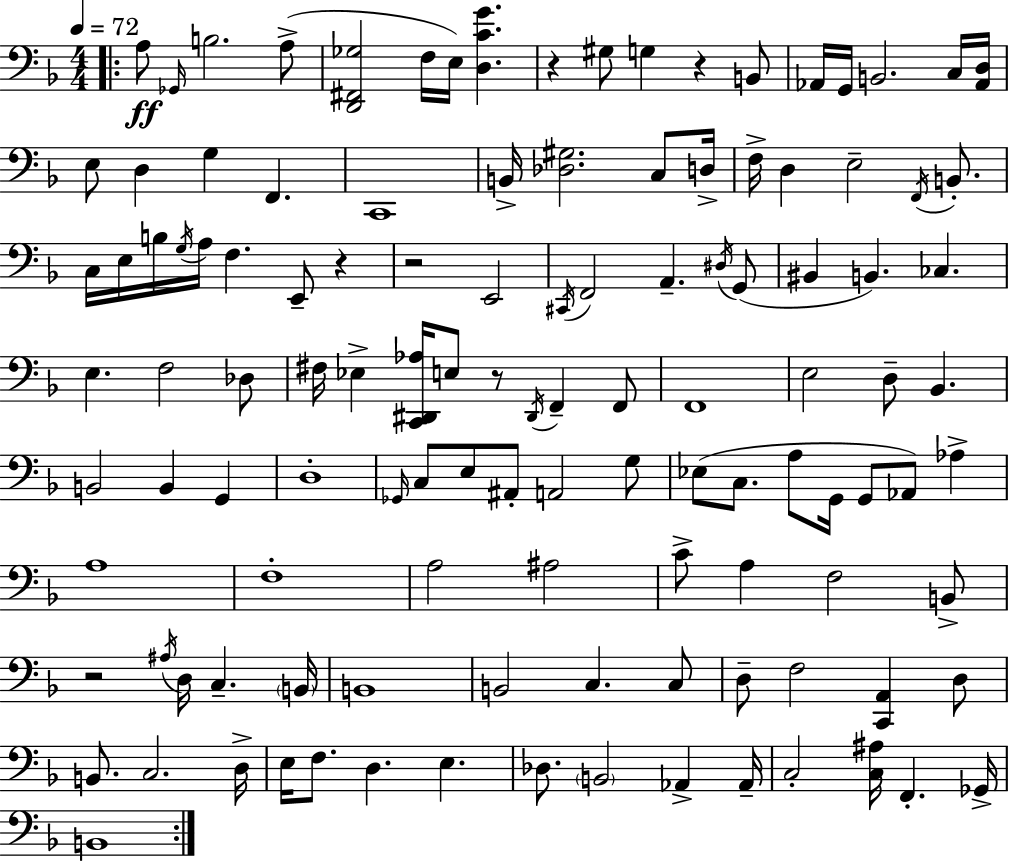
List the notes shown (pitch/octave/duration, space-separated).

A3/e {Gb2/s} B3/h. A3/e [D2,F#2,Gb3]/h F3/s E3/s [D3,C4,G4]/q. R/q G#3/e G3/q R/q B2/e Ab2/s G2/s B2/h. C3/s [Ab2,D3]/s E3/e D3/q G3/q F2/q. C2/w B2/s [Db3,G#3]/h. C3/e D3/s F3/s D3/q E3/h {F2/s} B2/e. C3/s E3/s B3/s {G3/s} A3/s F3/q. E2/e R/q R/h E2/h {C#2/s} F2/h A2/q. {D#3/s} G2/e B#2/q B2/q. Cb3/q. E3/q. F3/h Db3/e F#3/s Eb3/q [C2,D#2,Ab3]/s E3/e R/e {D#2/s} F2/q F2/e F2/w E3/h D3/e Bb2/q. B2/h B2/q G2/q D3/w {Gb2/s} C3/e E3/e A#2/e A2/h G3/e Eb3/e C3/e. A3/e G2/s G2/e Ab2/e Ab3/q A3/w F3/w A3/h A#3/h C4/e A3/q F3/h B2/e R/h {A#3/s} D3/s C3/q. B2/s B2/w B2/h C3/q. C3/e D3/e F3/h [C2,A2]/q D3/e B2/e. C3/h. D3/s E3/s F3/e. D3/q. E3/q. Db3/e. B2/h Ab2/q Ab2/s C3/h [C3,A#3]/s F2/q. Gb2/s B2/w